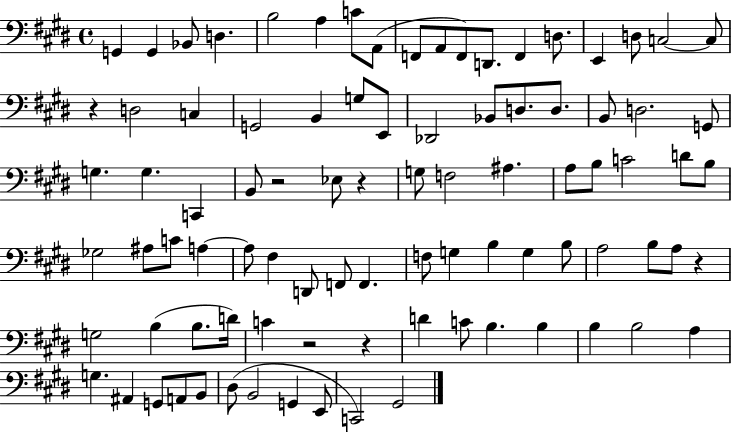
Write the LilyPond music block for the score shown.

{
  \clef bass
  \time 4/4
  \defaultTimeSignature
  \key e \major
  g,4 g,4 bes,8 d4. | b2 a4 c'8 a,8( | f,8 a,8 f,8) d,8. f,4 d8. | e,4 d8 c2~ c8 | \break r4 d2 c4 | g,2 b,4 g8 e,8 | des,2 bes,8 d8. d8. | b,8 d2. g,8 | \break g4. g4. c,4 | b,8 r2 ees8 r4 | g8 f2 ais4. | a8 b8 c'2 d'8 b8 | \break ges2 ais8 c'8 a4~ | a8 fis4 d,8 f,8 f,4. | f8 g4 b4 g4 b8 | a2 b8 a8 r4 | \break g2 b4( b8. d'16) | c'4 r2 r4 | d'4 c'8 b4. b4 | b4 b2 a4 | \break g4. ais,4 g,8 a,8 b,8 | dis8( b,2 g,4 e,8 | c,2) gis,2 | \bar "|."
}